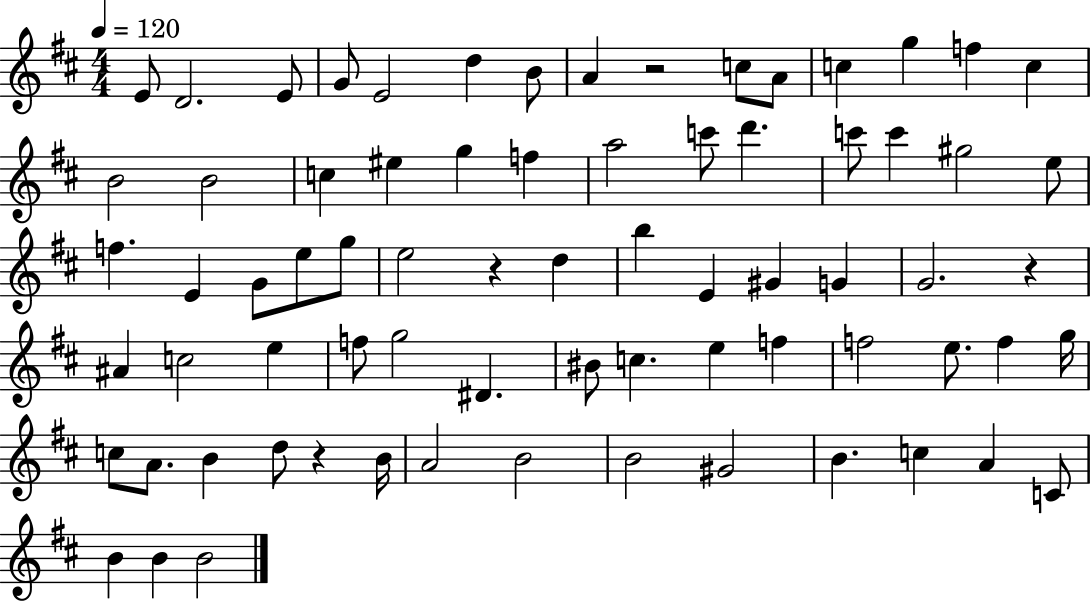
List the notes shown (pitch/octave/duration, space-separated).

E4/e D4/h. E4/e G4/e E4/h D5/q B4/e A4/q R/h C5/e A4/e C5/q G5/q F5/q C5/q B4/h B4/h C5/q E#5/q G5/q F5/q A5/h C6/e D6/q. C6/e C6/q G#5/h E5/e F5/q. E4/q G4/e E5/e G5/e E5/h R/q D5/q B5/q E4/q G#4/q G4/q G4/h. R/q A#4/q C5/h E5/q F5/e G5/h D#4/q. B#4/e C5/q. E5/q F5/q F5/h E5/e. F5/q G5/s C5/e A4/e. B4/q D5/e R/q B4/s A4/h B4/h B4/h G#4/h B4/q. C5/q A4/q C4/e B4/q B4/q B4/h